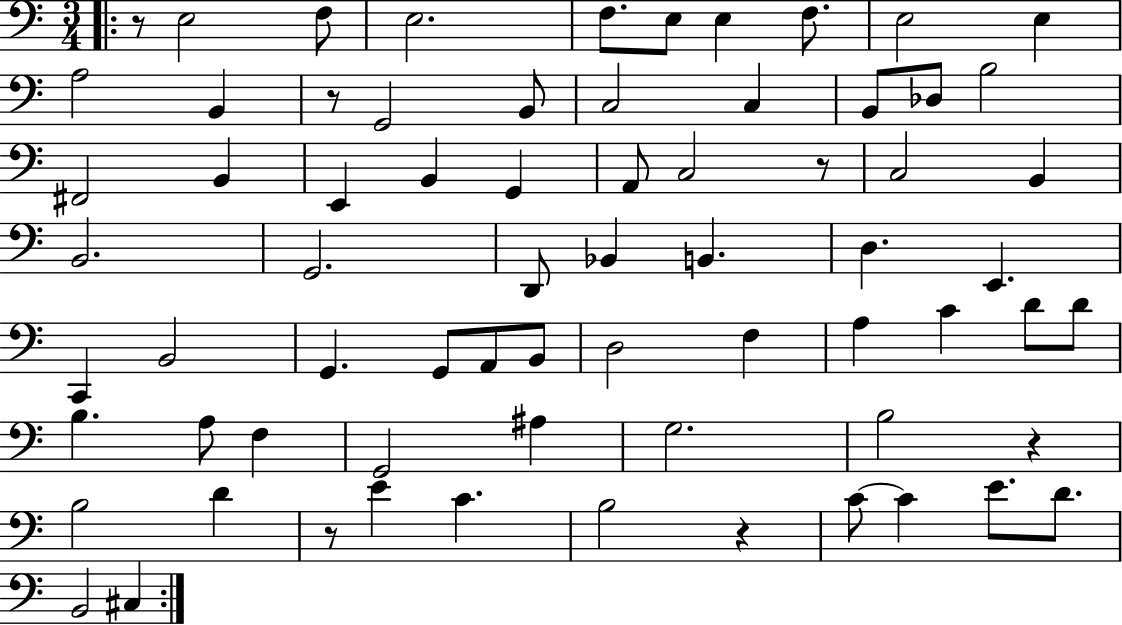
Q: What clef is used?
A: bass